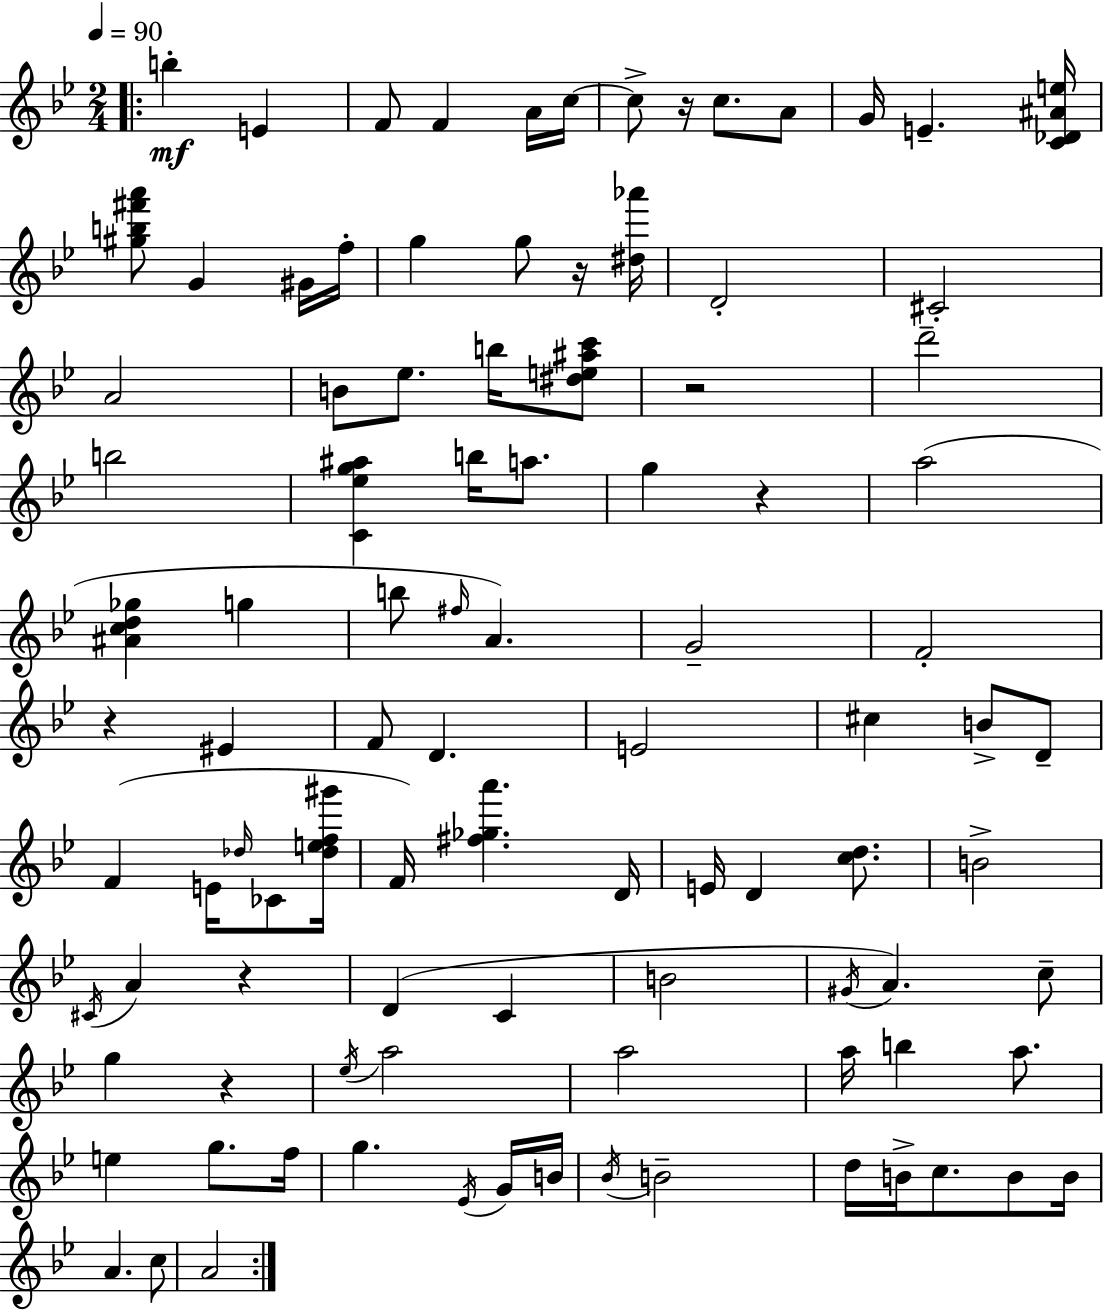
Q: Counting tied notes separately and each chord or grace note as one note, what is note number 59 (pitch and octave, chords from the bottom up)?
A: B4